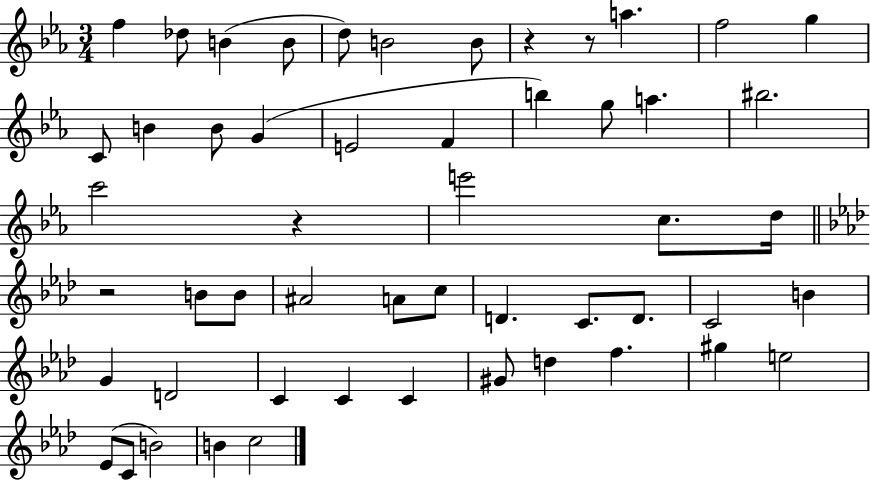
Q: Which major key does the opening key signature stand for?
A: Eb major